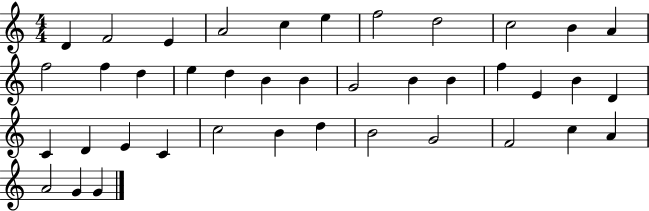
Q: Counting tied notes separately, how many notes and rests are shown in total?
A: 40